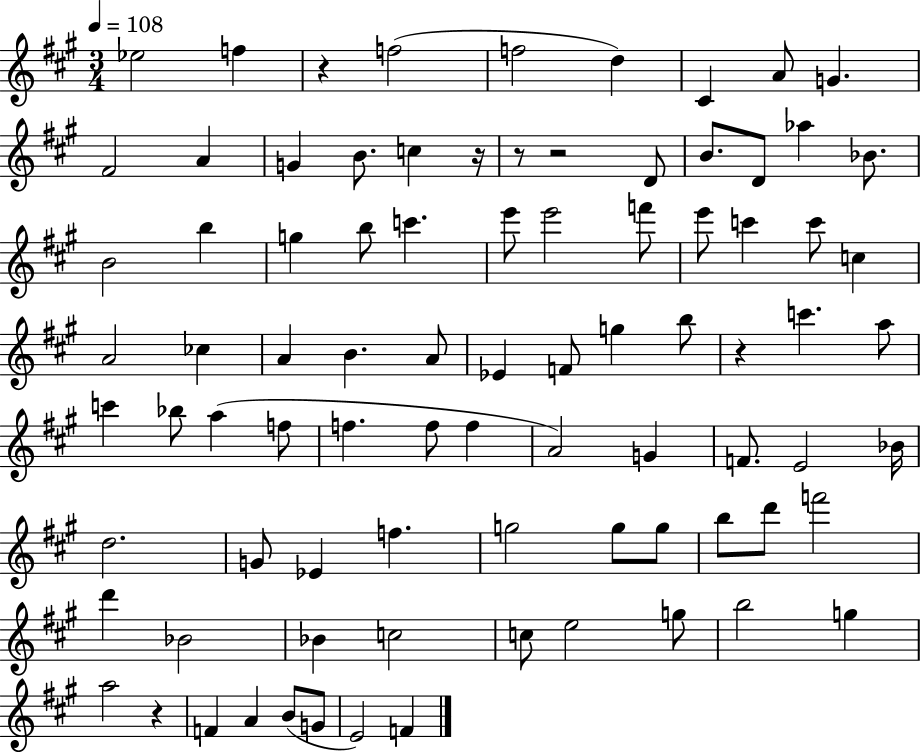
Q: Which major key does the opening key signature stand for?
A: A major